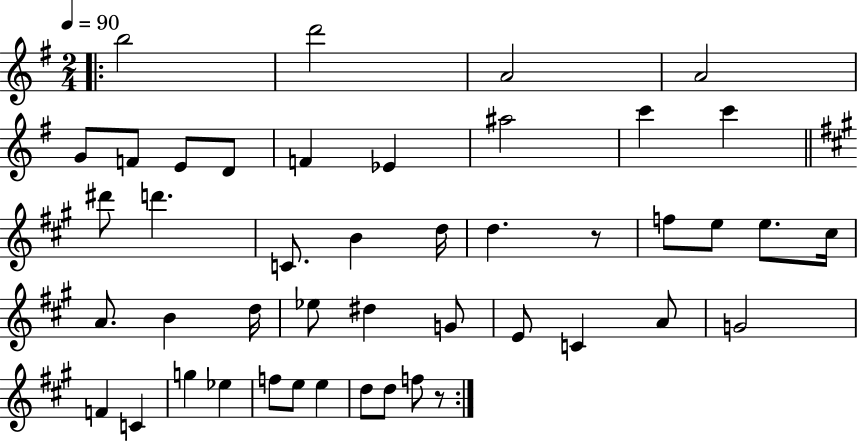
B5/h D6/h A4/h A4/h G4/e F4/e E4/e D4/e F4/q Eb4/q A#5/h C6/q C6/q D#6/e D6/q. C4/e. B4/q D5/s D5/q. R/e F5/e E5/e E5/e. C#5/s A4/e. B4/q D5/s Eb5/e D#5/q G4/e E4/e C4/q A4/e G4/h F4/q C4/q G5/q Eb5/q F5/e E5/e E5/q D5/e D5/e F5/e R/e